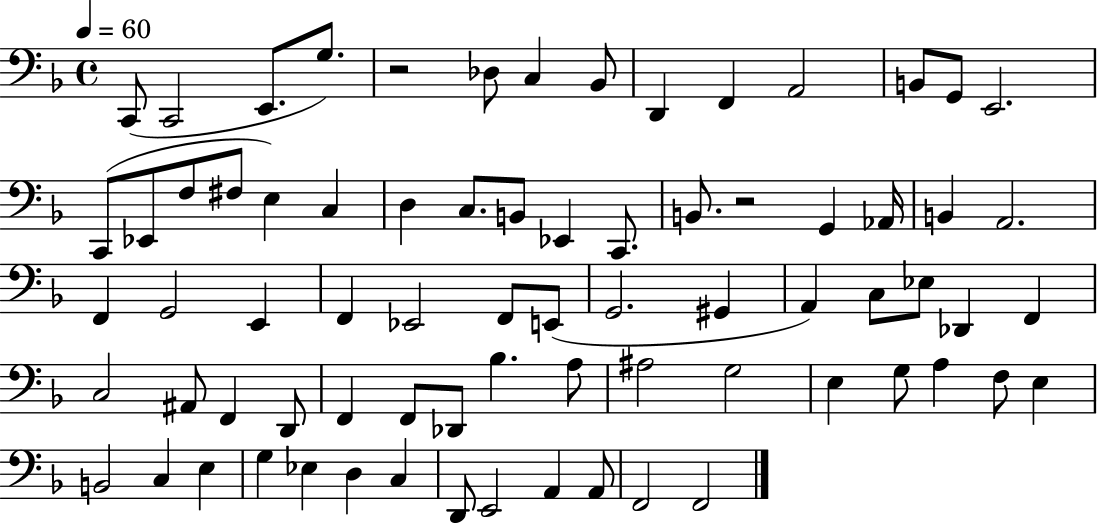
{
  \clef bass
  \time 4/4
  \defaultTimeSignature
  \key f \major
  \tempo 4 = 60
  c,8( c,2 e,8. g8.) | r2 des8 c4 bes,8 | d,4 f,4 a,2 | b,8 g,8 e,2. | \break c,8( ees,8 f8 fis8 e4) c4 | d4 c8. b,8 ees,4 c,8. | b,8. r2 g,4 aes,16 | b,4 a,2. | \break f,4 g,2 e,4 | f,4 ees,2 f,8 e,8( | g,2. gis,4 | a,4) c8 ees8 des,4 f,4 | \break c2 ais,8 f,4 d,8 | f,4 f,8 des,8 bes4. a8 | ais2 g2 | e4 g8 a4 f8 e4 | \break b,2 c4 e4 | g4 ees4 d4 c4 | d,8 e,2 a,4 a,8 | f,2 f,2 | \break \bar "|."
}